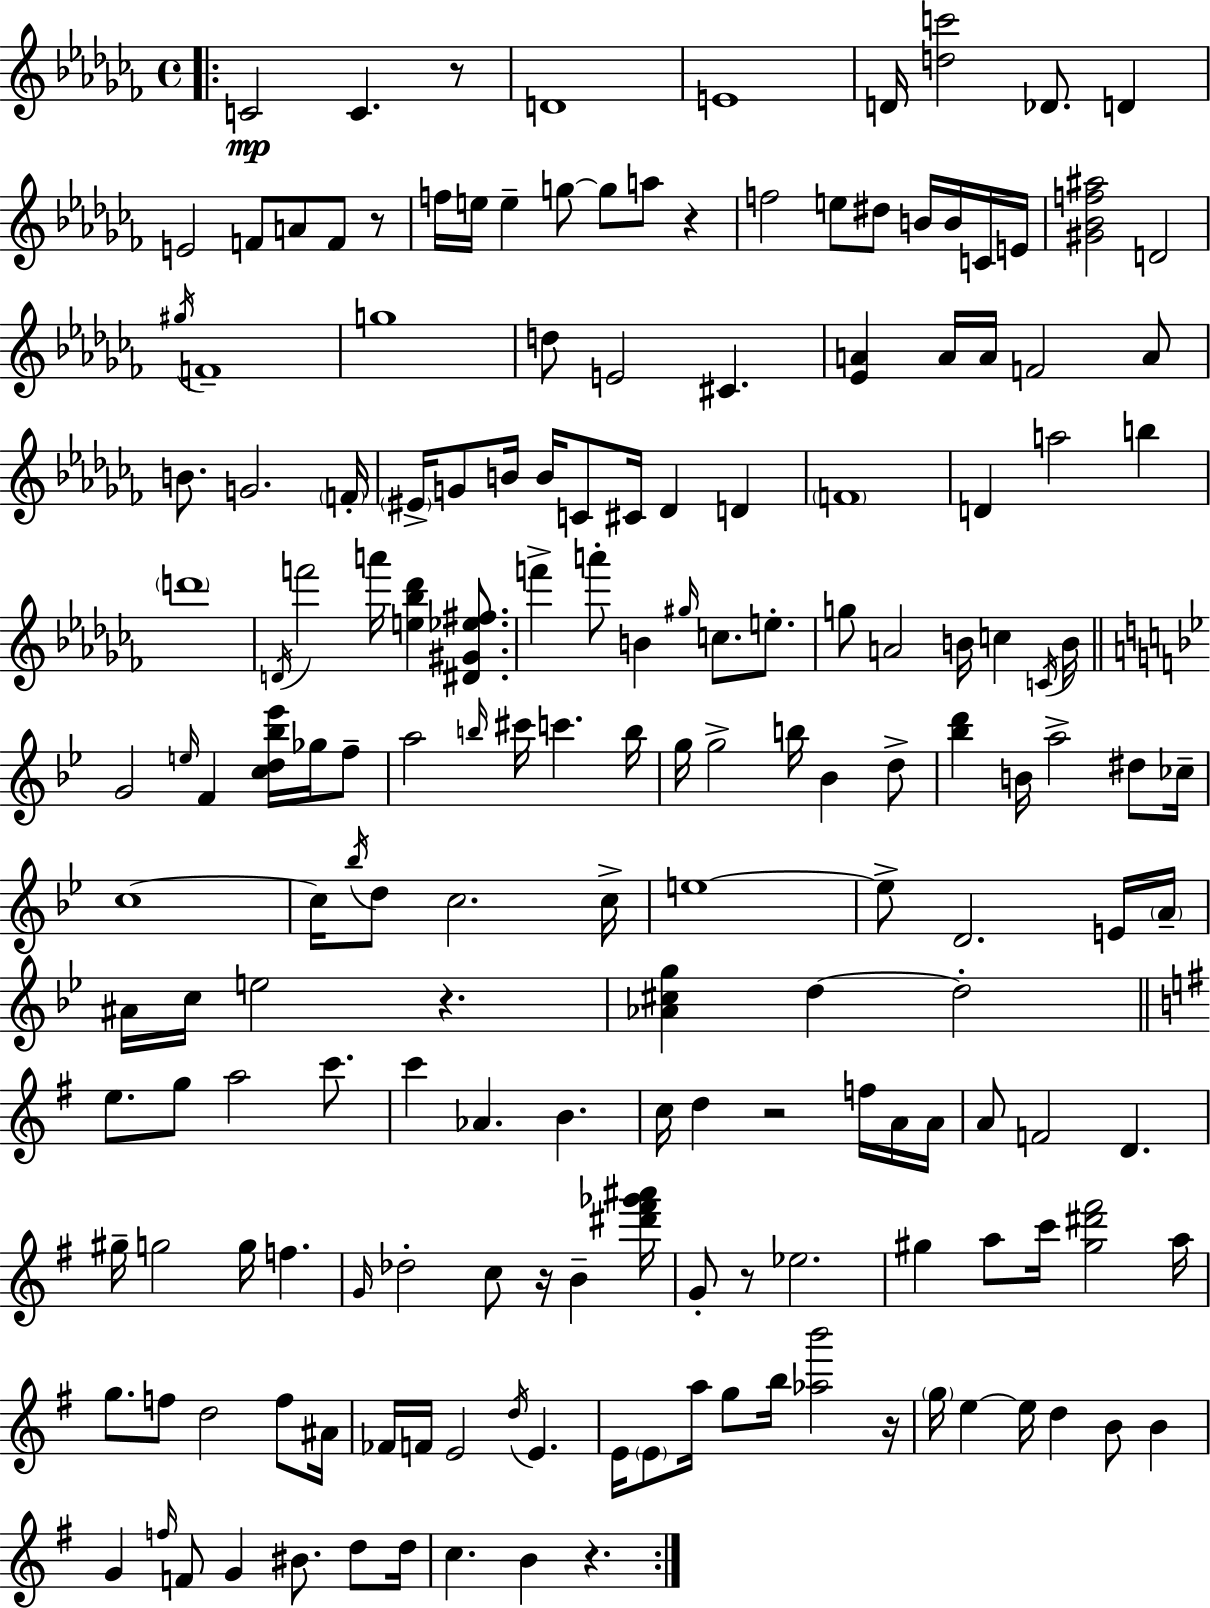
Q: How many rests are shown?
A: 9